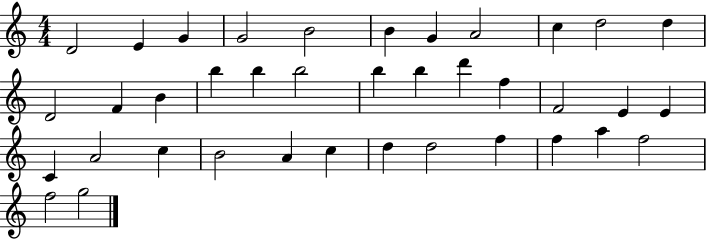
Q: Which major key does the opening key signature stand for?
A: C major